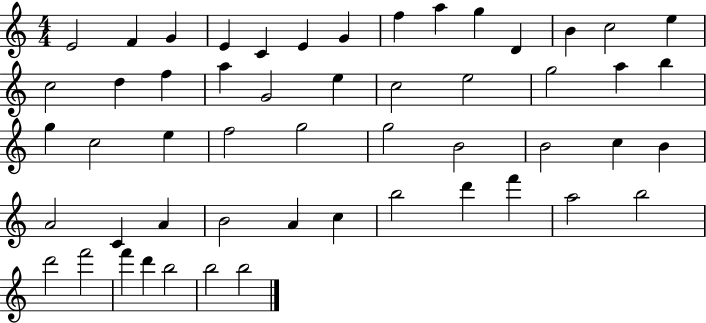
E4/h F4/q G4/q E4/q C4/q E4/q G4/q F5/q A5/q G5/q D4/q B4/q C5/h E5/q C5/h D5/q F5/q A5/q G4/h E5/q C5/h E5/h G5/h A5/q B5/q G5/q C5/h E5/q F5/h G5/h G5/h B4/h B4/h C5/q B4/q A4/h C4/q A4/q B4/h A4/q C5/q B5/h D6/q F6/q A5/h B5/h D6/h F6/h F6/q D6/q B5/h B5/h B5/h